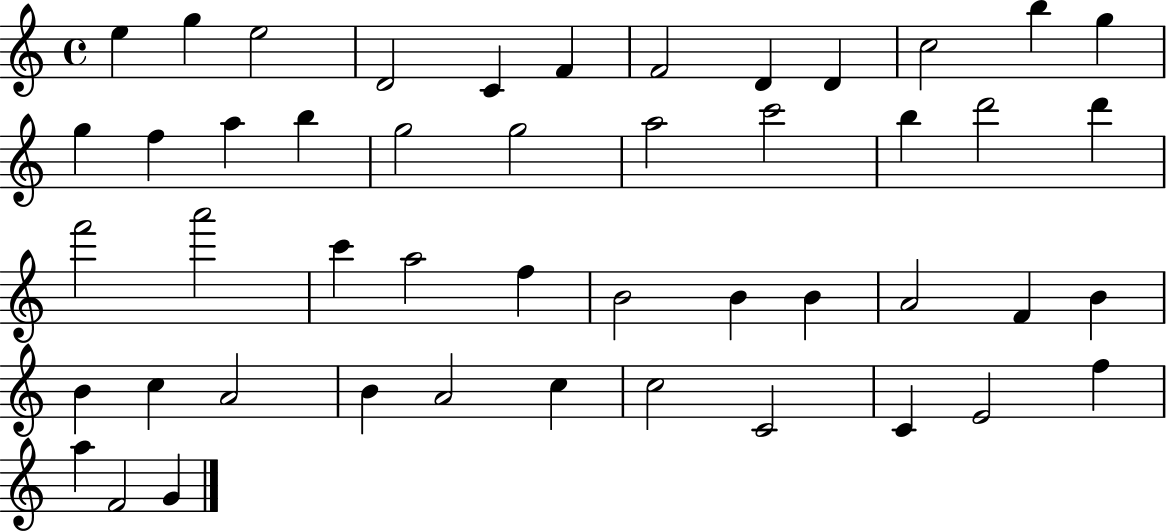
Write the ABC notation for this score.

X:1
T:
M:C
L:1/8
K:C
e2 g2 e4 | D4 C2 F2 | F4 D2 D2 | c4 b2 g2 |
g2 f2 a2 b2 | g4 g4 | a4 c'4 | b2 d'4 d'2 |
f'4 a'4 | c'2 a4 f2 | B4 B2 B2 | A4 F2 B2 |
B2 c2 A4 | B2 A4 c2 | c4 C4 | C2 E4 f2 |
a2 F4 G2 |]